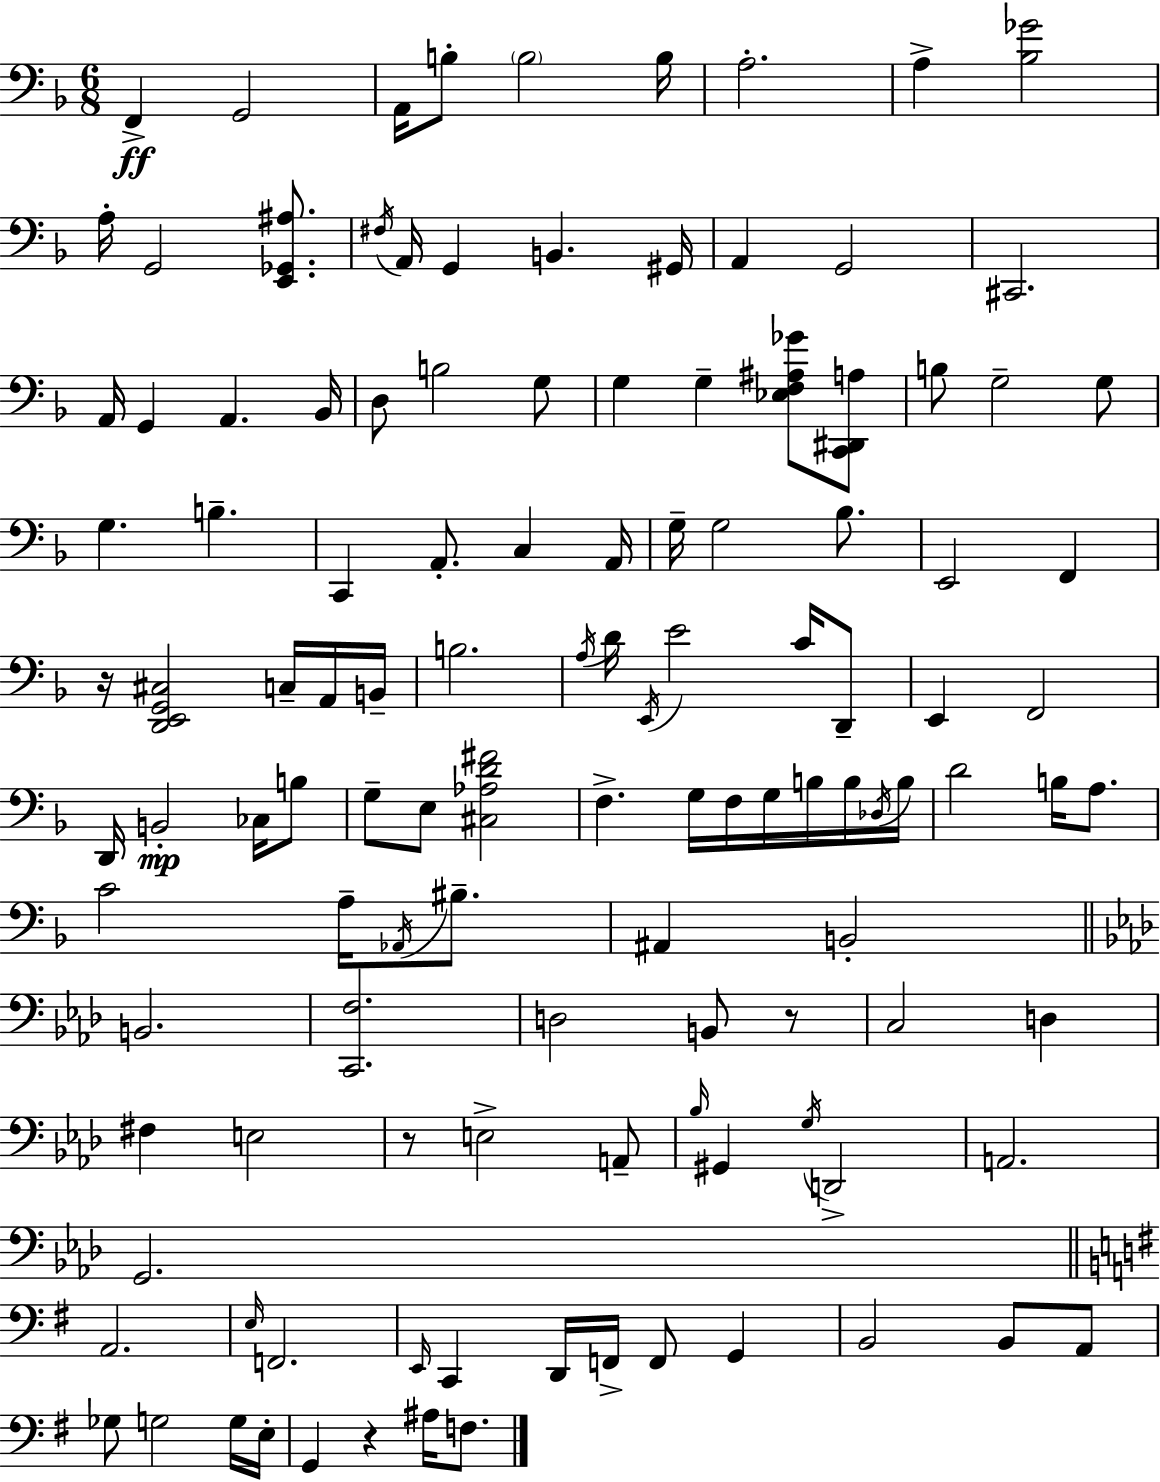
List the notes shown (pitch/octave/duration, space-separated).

F2/q G2/h A2/s B3/e B3/h B3/s A3/h. A3/q [Bb3,Gb4]/h A3/s G2/h [E2,Gb2,A#3]/e. {F#3/s} A2/s G2/q B2/q. G#2/s A2/q G2/h C#2/h. A2/s G2/q A2/q. Bb2/s D3/e B3/h G3/e G3/q G3/q [Eb3,F3,A#3,Gb4]/e [C2,D#2,A3]/e B3/e G3/h G3/e G3/q. B3/q. C2/q A2/e. C3/q A2/s G3/s G3/h Bb3/e. E2/h F2/q R/s [D2,E2,G2,C#3]/h C3/s A2/s B2/s B3/h. {A3/s} D4/s {E2/s} E4/h C4/s D2/e E2/q F2/h D2/s B2/h Cb3/s B3/e G3/e E3/e [C#3,Ab3,D4,F#4]/h F3/q. G3/s F3/s G3/s B3/s B3/s {Db3/s} B3/s D4/h B3/s A3/e. C4/h A3/s {Ab2/s} B#3/e. A#2/q B2/h B2/h. [C2,F3]/h. D3/h B2/e R/e C3/h D3/q F#3/q E3/h R/e E3/h A2/e {Bb3/s} G#2/q {G3/s} D2/h A2/h. G2/h. A2/h. {E3/s} F2/h. {E2/s} C2/q D2/s F2/s F2/e G2/q B2/h B2/e A2/e Gb3/e G3/h G3/s E3/s G2/q R/q A#3/s F3/e.